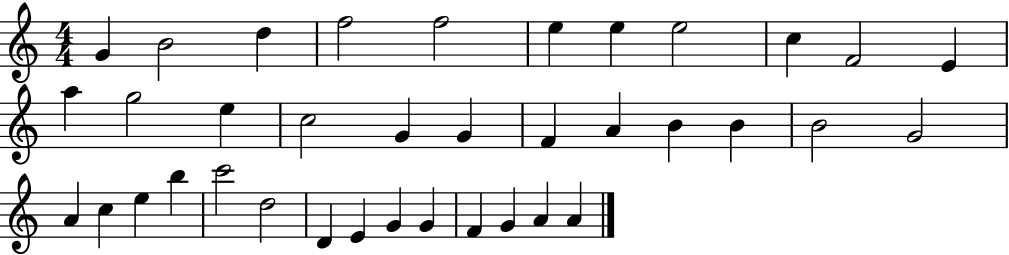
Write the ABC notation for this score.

X:1
T:
M:4/4
L:1/8
K:C
G2 B4 d2 | f4 f4 | e2 e2 e4 | c2 F4 E2 |
a2 g4 e2 | c4 G2 G2 | F2 A2 B2 B2 | B4 G4 |
A2 c2 e2 b2 | c'4 d4 | D2 E2 G2 G2 | F2 G2 A2 A2 |]